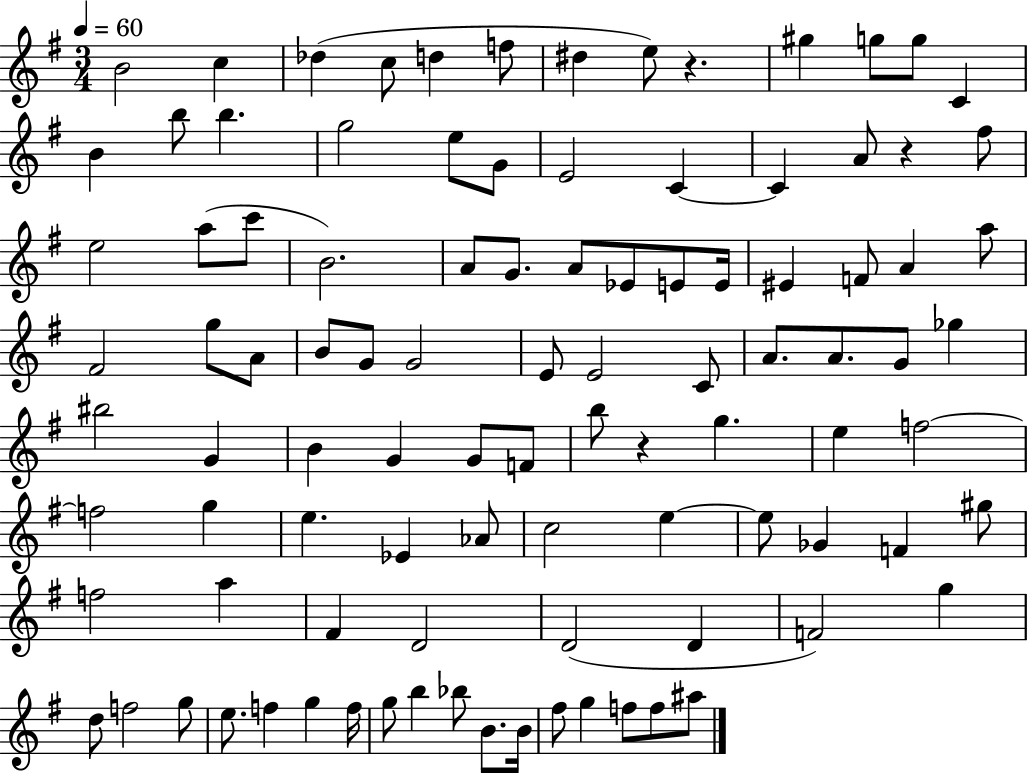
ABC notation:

X:1
T:
M:3/4
L:1/8
Q:1/4=60
K:G
B4 c2 | (_d2 c =d2 =f | ^d2 e) z3 | ^g2 =g =g C2 |
B2 b b3 | g4 e G | E4 C2- | C2 A z2 f |
e4 (a c' | B6) | A G3/2 A _E =E =E/2 | ^E2 =F A2 a |
F4 g A | B G G4 | E E4 C | A3/2 A3/2 G _g2 |
^b4 G2 | B2 G2 G =F | b z2 g3 | e2 =f4- |
=f4 g2 | e3 _E2 _A | c4 e2- | e _G2 =F2 ^g |
=f4 a2 | F2 D4 | (D4 D2 | =F4) g2 |
d =f4 g | e3/2 =f2 g2 =f/2 | g b2 _b =B3/2 =B/2 | f g2 =f =f ^a |]